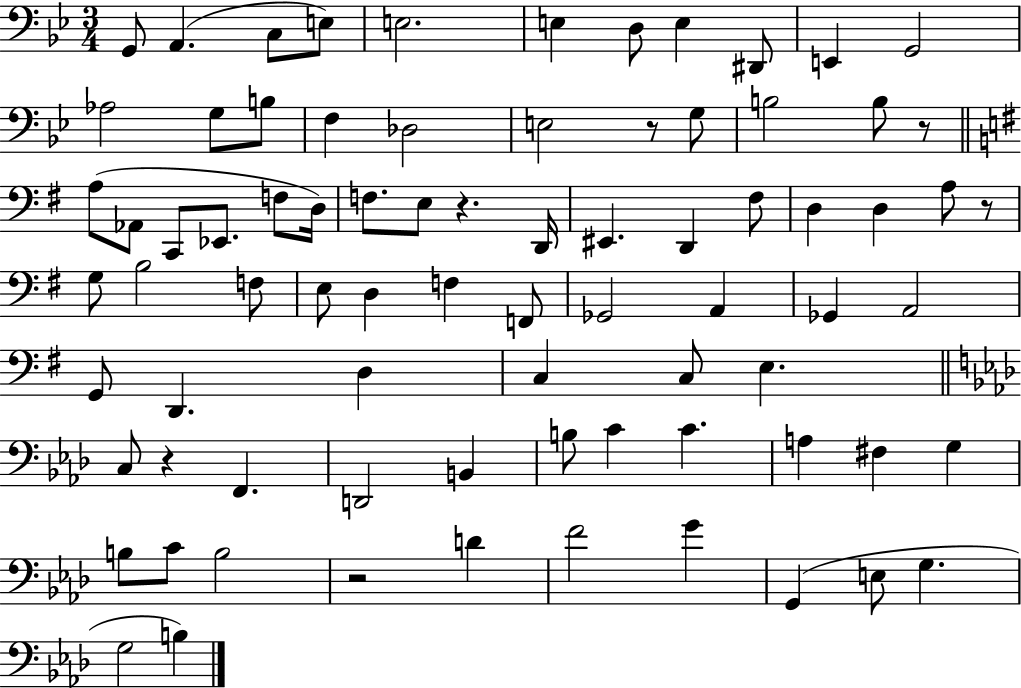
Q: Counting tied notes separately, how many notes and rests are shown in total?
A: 79